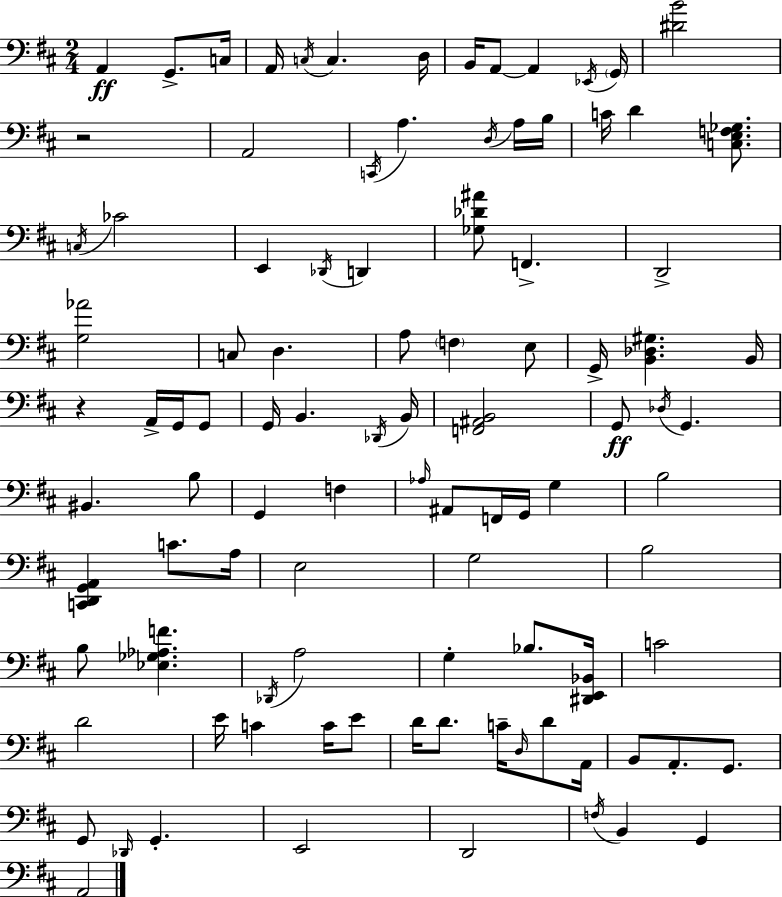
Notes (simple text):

A2/q G2/e. C3/s A2/s {C3/s} C3/q. D3/s B2/s A2/e A2/q {Eb2/s} G2/s [D#4,B4]/h R/h A2/h {C2/s} A3/q. {D3/s} A3/s B3/s C4/s D4/q [C3,E3,F3,Gb3]/e. {C3/s} Cb4/h E2/q {Db2/s} D2/q [Gb3,Db4,A#4]/e F2/q. D2/h [G3,Ab4]/h C3/e D3/q. A3/e F3/q E3/e G2/s [B2,Db3,G#3]/q. B2/s R/q A2/s G2/s G2/e G2/s B2/q. {Db2/s} B2/s [F2,A#2,B2]/h G2/e {Db3/s} G2/q. B#2/q. B3/e G2/q F3/q {Ab3/s} A#2/e F2/s G2/s G3/q B3/h [C2,D2,G2,A2]/q C4/e. A3/s E3/h G3/h B3/h B3/e [Eb3,Gb3,Ab3,F4]/q. {Db2/s} A3/h G3/q Bb3/e. [D#2,E2,Bb2]/s C4/h D4/h E4/s C4/q C4/s E4/e D4/s D4/e. C4/s {D3/s} D4/e A2/s B2/e A2/e. G2/e. G2/e {Db2/s} G2/q. E2/h D2/h {F3/s} B2/q G2/q A2/h